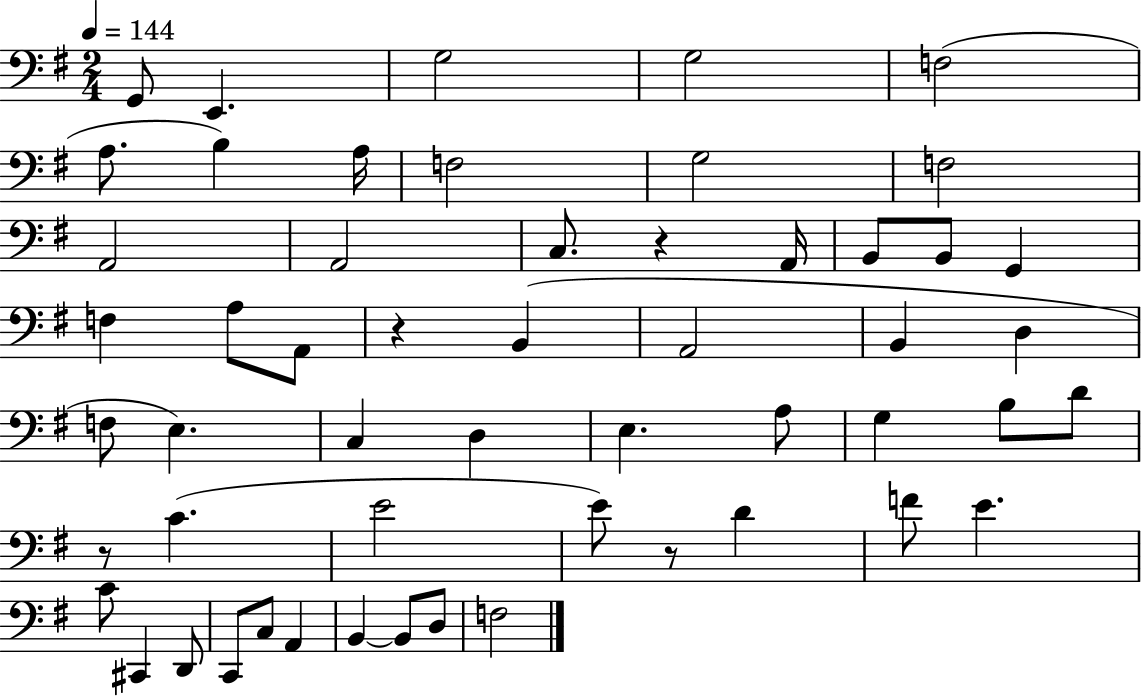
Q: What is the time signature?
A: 2/4